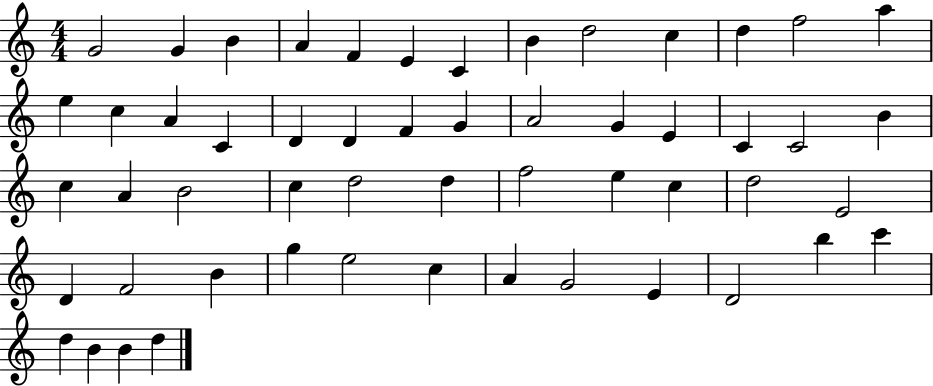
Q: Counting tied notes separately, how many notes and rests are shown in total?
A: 54